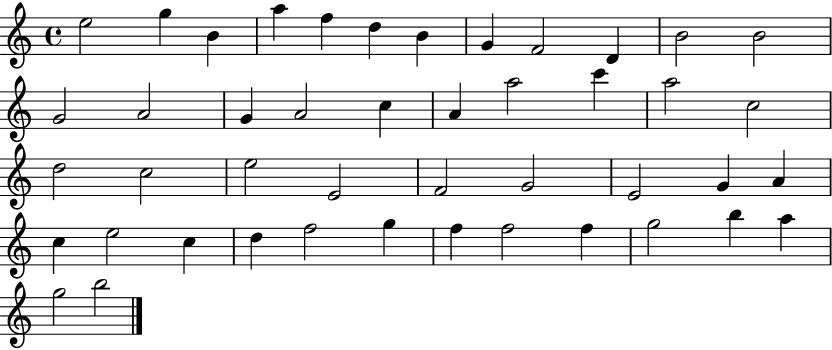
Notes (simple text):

E5/h G5/q B4/q A5/q F5/q D5/q B4/q G4/q F4/h D4/q B4/h B4/h G4/h A4/h G4/q A4/h C5/q A4/q A5/h C6/q A5/h C5/h D5/h C5/h E5/h E4/h F4/h G4/h E4/h G4/q A4/q C5/q E5/h C5/q D5/q F5/h G5/q F5/q F5/h F5/q G5/h B5/q A5/q G5/h B5/h